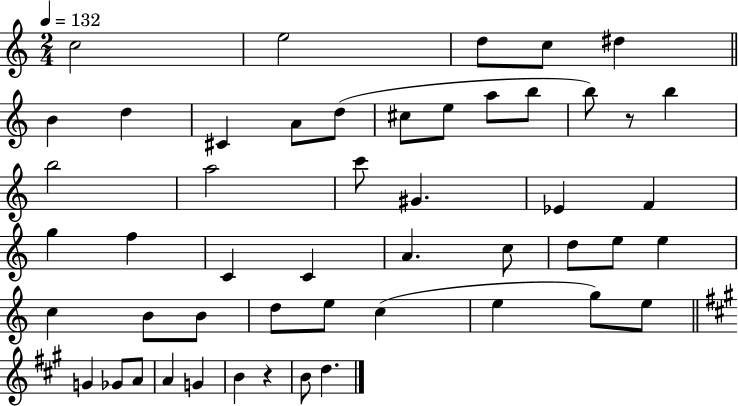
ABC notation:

X:1
T:
M:2/4
L:1/8
Q:1/4=132
K:C
c4 | e4 | d c ^d2 ||
K:C
B2 d2 | ^C2 A (d | ^c e a b | b) z b2 |
b4 | a4 | c' ^G3 | _E2 F2 |
g2 f2 | C2 C2 | A3 c | d e e2 |
c2 B B | d e (c2 | e2 g) e ||
K:A
=G2 _G A | A2 =G2 | B2 z2 | B d3 |]